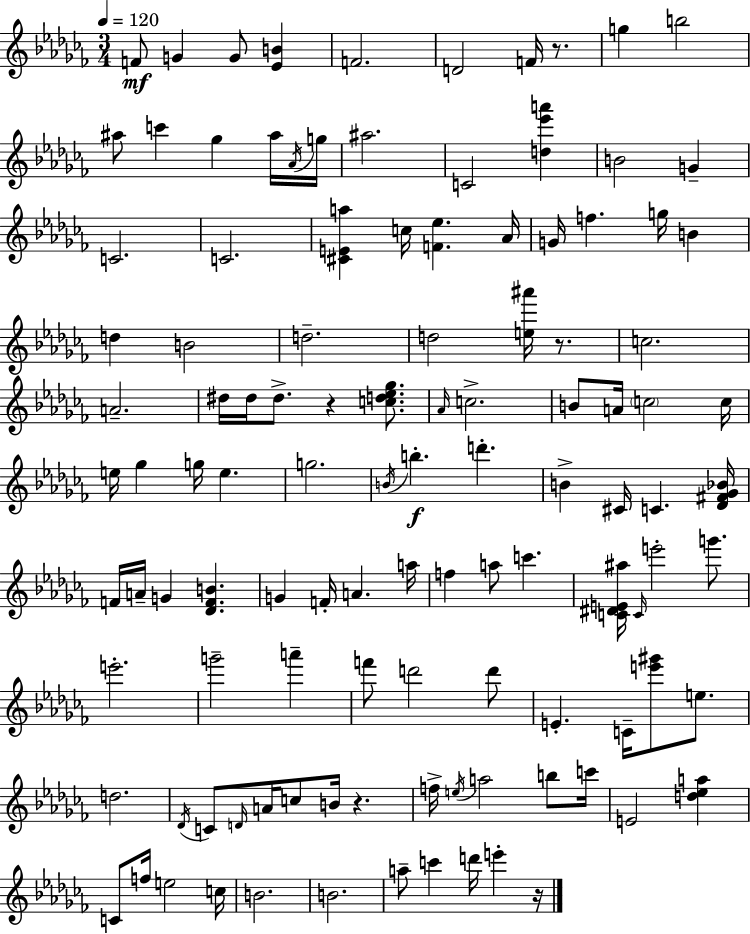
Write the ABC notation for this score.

X:1
T:
M:3/4
L:1/8
Q:1/4=120
K:Abm
!mf!=F =G2 =G [E=B]2 | =F6 | =D4 =F/2 z3/2 | =g2 =b4 |
^a =c'2 g2 ^a/2 {/_A/2} =g/2 | ^a6 | =C4 [=de'=a']2 | =B4 !tenuto!=G2 |
=C6 | =C6 | [^C=E=a]2 =c/2 [=F_e]3 _A/2 | =G/2 =f3 =g/2 =B2 |
=d2 =B4 | !tenuto!=d6 | =d4 [=e^a']/2 z3/2 | =c6 |
!tenuto!=A6 | ^d/2 ^d/2 !accent!^d3/2 z2 [=c=deg]3/2 | {A/2} !accent!=c6 | =B =A/2 =c4 =c/2 |
=e/2 g2 =g/2 =e3 | =g6 | {/=B/2} !f!.=b3 .=d'3 | !accent!=B2 ^C/2 =C3 [D^FG_B]/2 |
=F/2 !tenuto!=A/2 =G2 [D=F=B]3 | =G2 .=F/2 =A3 =a/2 | =f2 =a =c'3 | [=C^D=E^a]/2 {=C/2} .=e'4 =g'3/2 |
.=e'6 | !tenuto!=g'4 !tenuto!=a'2 | =f' =d'4 =d' | .=E3 !tenuto!=C/2 [=e'^g'] =e3/2 |
=d6 | {/D/2} =C {=D/2} =A/2 =c =B/2 z3 | !accent!=f/2 {/=e/2} =a4 =b =c'/2 | =E4 [=d_e=a]2 |
=C =f/2 =e4 =c/2 | =B6 | =B6 | !tenuto!=a =c'2 =d'/2 .=e'2 z/2 |]